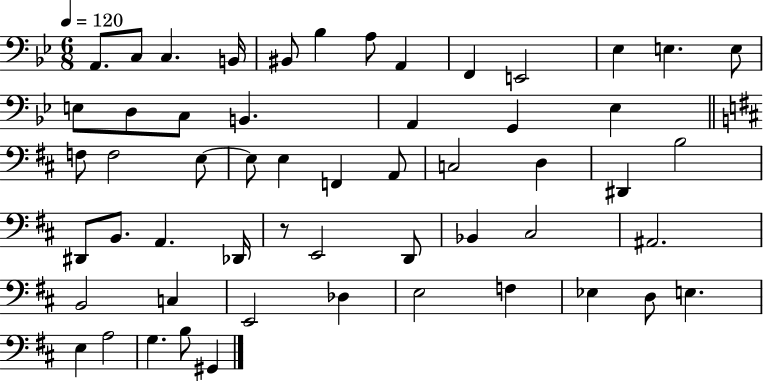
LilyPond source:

{
  \clef bass
  \numericTimeSignature
  \time 6/8
  \key bes \major
  \tempo 4 = 120
  a,8. c8 c4. b,16 | bis,8 bes4 a8 a,4 | f,4 e,2 | ees4 e4. e8 | \break e8 d8 c8 b,4. | a,4 g,4 ees4 | \bar "||" \break \key d \major f8 f2 e8~ | e8 e4 f,4 a,8 | c2 d4 | dis,4 b2 | \break dis,8 b,8. a,4. des,16 | r8 e,2 d,8 | bes,4 cis2 | ais,2. | \break b,2 c4 | e,2 des4 | e2 f4 | ees4 d8 e4. | \break e4 a2 | g4. b8 gis,4 | \bar "|."
}